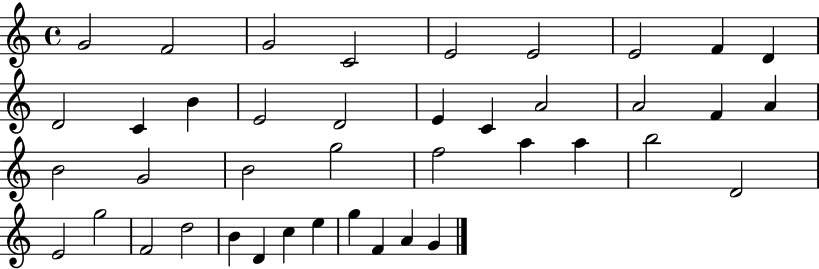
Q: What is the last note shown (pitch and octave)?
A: G4